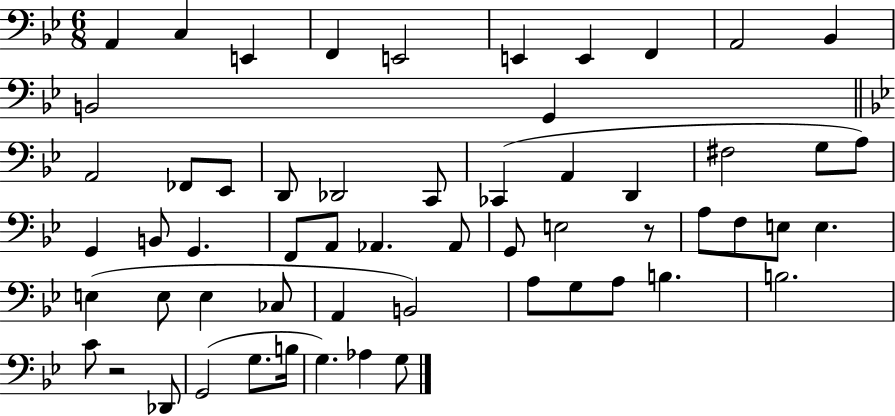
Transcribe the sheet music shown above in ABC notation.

X:1
T:
M:6/8
L:1/8
K:Bb clef=bass
A,,2 C,2 =E,,2 | F,,2 =E,,4 | =E,,2 =E,,2 F,,2 | A,,4 B,,2 |
=B,,4 G,,2 ||
K:Gm clef=bass
A,,4 _F,, E,, | D,, _D,,4 C,, | (_C,,2 A,,2 D,,2 | ^F,4 G, A,) |
G,,2 =B,, G,,3 | F,, A,, _A,,3 _A,, | G,, =E,4 z | A, F, =E, =E,3 |
(=E,2 =E, =E,2 _C, | A,,2 =B,,4) | A, G, A, =B,3 | =B,6 |
C z4 _D,, | (G,,4 G,3/2 =B,/2 | G,3) _A,2 G, |]